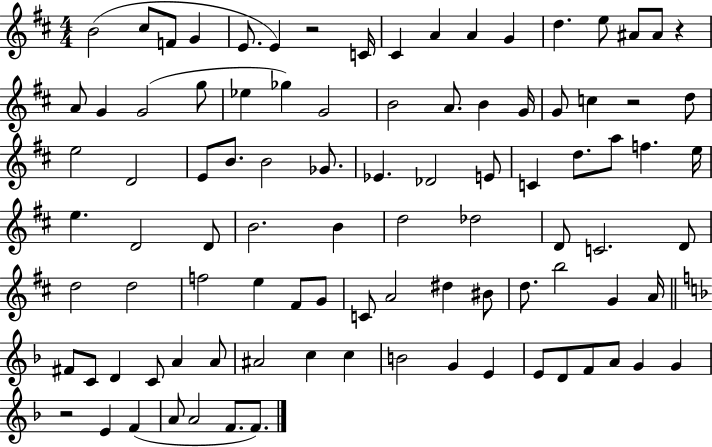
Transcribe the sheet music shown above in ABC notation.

X:1
T:
M:4/4
L:1/8
K:D
(B4 c =F G2 | E3/2 E2) z4 =C/2 | C2 A2 A2 G2 | d3 e ^A ^A z2 |
A G2 (G4 g | _e2 _g2) =G4 | B4 A3/2 B2 G/2 | G =c2 z4 d |
e4 D4 | E B3/2 B4 _G3/2 | _E3 _D4 =E | =C2 d3/2 a =f3 e/2 |
e3 D4 D | B6 B2 | d4 _d4 | D =C6 D |
d4 d4 | =f4 e2 ^F G | =C A4 ^d2 ^B | d3/2 b4 G2 A/2 ||
K:F
^F C D2 C A2 A | ^A4 c2 c2 | =B4 G2 E2 | E D F A G2 G2 |
z4 E2 (F2 | A A4 F3/2 F3/2) |]